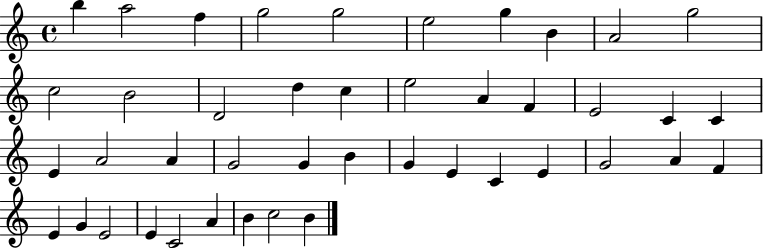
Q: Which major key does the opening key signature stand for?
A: C major